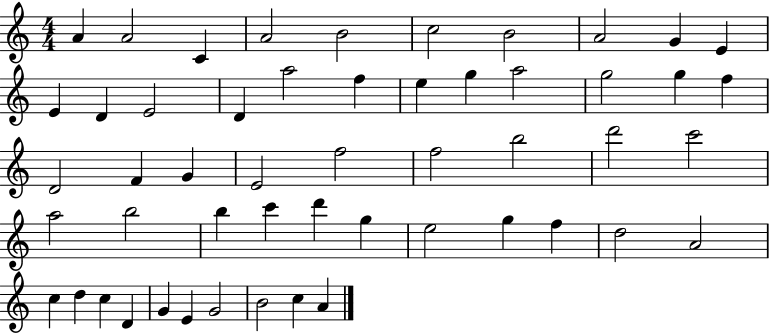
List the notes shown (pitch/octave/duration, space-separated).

A4/q A4/h C4/q A4/h B4/h C5/h B4/h A4/h G4/q E4/q E4/q D4/q E4/h D4/q A5/h F5/q E5/q G5/q A5/h G5/h G5/q F5/q D4/h F4/q G4/q E4/h F5/h F5/h B5/h D6/h C6/h A5/h B5/h B5/q C6/q D6/q G5/q E5/h G5/q F5/q D5/h A4/h C5/q D5/q C5/q D4/q G4/q E4/q G4/h B4/h C5/q A4/q